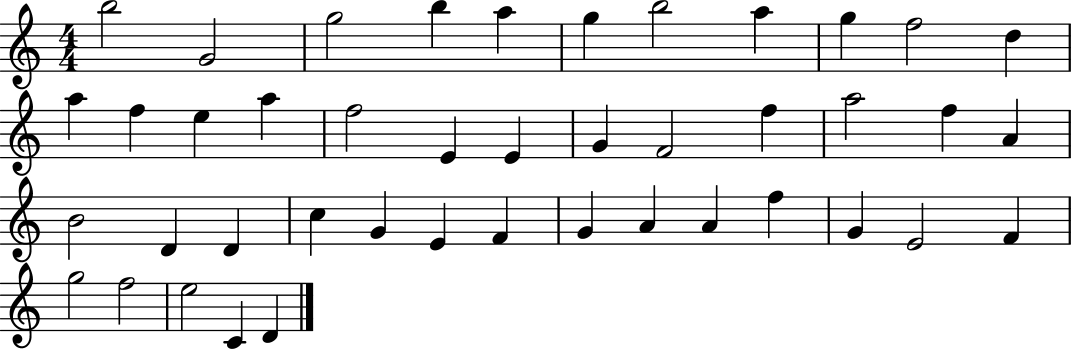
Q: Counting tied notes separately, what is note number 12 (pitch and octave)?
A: A5